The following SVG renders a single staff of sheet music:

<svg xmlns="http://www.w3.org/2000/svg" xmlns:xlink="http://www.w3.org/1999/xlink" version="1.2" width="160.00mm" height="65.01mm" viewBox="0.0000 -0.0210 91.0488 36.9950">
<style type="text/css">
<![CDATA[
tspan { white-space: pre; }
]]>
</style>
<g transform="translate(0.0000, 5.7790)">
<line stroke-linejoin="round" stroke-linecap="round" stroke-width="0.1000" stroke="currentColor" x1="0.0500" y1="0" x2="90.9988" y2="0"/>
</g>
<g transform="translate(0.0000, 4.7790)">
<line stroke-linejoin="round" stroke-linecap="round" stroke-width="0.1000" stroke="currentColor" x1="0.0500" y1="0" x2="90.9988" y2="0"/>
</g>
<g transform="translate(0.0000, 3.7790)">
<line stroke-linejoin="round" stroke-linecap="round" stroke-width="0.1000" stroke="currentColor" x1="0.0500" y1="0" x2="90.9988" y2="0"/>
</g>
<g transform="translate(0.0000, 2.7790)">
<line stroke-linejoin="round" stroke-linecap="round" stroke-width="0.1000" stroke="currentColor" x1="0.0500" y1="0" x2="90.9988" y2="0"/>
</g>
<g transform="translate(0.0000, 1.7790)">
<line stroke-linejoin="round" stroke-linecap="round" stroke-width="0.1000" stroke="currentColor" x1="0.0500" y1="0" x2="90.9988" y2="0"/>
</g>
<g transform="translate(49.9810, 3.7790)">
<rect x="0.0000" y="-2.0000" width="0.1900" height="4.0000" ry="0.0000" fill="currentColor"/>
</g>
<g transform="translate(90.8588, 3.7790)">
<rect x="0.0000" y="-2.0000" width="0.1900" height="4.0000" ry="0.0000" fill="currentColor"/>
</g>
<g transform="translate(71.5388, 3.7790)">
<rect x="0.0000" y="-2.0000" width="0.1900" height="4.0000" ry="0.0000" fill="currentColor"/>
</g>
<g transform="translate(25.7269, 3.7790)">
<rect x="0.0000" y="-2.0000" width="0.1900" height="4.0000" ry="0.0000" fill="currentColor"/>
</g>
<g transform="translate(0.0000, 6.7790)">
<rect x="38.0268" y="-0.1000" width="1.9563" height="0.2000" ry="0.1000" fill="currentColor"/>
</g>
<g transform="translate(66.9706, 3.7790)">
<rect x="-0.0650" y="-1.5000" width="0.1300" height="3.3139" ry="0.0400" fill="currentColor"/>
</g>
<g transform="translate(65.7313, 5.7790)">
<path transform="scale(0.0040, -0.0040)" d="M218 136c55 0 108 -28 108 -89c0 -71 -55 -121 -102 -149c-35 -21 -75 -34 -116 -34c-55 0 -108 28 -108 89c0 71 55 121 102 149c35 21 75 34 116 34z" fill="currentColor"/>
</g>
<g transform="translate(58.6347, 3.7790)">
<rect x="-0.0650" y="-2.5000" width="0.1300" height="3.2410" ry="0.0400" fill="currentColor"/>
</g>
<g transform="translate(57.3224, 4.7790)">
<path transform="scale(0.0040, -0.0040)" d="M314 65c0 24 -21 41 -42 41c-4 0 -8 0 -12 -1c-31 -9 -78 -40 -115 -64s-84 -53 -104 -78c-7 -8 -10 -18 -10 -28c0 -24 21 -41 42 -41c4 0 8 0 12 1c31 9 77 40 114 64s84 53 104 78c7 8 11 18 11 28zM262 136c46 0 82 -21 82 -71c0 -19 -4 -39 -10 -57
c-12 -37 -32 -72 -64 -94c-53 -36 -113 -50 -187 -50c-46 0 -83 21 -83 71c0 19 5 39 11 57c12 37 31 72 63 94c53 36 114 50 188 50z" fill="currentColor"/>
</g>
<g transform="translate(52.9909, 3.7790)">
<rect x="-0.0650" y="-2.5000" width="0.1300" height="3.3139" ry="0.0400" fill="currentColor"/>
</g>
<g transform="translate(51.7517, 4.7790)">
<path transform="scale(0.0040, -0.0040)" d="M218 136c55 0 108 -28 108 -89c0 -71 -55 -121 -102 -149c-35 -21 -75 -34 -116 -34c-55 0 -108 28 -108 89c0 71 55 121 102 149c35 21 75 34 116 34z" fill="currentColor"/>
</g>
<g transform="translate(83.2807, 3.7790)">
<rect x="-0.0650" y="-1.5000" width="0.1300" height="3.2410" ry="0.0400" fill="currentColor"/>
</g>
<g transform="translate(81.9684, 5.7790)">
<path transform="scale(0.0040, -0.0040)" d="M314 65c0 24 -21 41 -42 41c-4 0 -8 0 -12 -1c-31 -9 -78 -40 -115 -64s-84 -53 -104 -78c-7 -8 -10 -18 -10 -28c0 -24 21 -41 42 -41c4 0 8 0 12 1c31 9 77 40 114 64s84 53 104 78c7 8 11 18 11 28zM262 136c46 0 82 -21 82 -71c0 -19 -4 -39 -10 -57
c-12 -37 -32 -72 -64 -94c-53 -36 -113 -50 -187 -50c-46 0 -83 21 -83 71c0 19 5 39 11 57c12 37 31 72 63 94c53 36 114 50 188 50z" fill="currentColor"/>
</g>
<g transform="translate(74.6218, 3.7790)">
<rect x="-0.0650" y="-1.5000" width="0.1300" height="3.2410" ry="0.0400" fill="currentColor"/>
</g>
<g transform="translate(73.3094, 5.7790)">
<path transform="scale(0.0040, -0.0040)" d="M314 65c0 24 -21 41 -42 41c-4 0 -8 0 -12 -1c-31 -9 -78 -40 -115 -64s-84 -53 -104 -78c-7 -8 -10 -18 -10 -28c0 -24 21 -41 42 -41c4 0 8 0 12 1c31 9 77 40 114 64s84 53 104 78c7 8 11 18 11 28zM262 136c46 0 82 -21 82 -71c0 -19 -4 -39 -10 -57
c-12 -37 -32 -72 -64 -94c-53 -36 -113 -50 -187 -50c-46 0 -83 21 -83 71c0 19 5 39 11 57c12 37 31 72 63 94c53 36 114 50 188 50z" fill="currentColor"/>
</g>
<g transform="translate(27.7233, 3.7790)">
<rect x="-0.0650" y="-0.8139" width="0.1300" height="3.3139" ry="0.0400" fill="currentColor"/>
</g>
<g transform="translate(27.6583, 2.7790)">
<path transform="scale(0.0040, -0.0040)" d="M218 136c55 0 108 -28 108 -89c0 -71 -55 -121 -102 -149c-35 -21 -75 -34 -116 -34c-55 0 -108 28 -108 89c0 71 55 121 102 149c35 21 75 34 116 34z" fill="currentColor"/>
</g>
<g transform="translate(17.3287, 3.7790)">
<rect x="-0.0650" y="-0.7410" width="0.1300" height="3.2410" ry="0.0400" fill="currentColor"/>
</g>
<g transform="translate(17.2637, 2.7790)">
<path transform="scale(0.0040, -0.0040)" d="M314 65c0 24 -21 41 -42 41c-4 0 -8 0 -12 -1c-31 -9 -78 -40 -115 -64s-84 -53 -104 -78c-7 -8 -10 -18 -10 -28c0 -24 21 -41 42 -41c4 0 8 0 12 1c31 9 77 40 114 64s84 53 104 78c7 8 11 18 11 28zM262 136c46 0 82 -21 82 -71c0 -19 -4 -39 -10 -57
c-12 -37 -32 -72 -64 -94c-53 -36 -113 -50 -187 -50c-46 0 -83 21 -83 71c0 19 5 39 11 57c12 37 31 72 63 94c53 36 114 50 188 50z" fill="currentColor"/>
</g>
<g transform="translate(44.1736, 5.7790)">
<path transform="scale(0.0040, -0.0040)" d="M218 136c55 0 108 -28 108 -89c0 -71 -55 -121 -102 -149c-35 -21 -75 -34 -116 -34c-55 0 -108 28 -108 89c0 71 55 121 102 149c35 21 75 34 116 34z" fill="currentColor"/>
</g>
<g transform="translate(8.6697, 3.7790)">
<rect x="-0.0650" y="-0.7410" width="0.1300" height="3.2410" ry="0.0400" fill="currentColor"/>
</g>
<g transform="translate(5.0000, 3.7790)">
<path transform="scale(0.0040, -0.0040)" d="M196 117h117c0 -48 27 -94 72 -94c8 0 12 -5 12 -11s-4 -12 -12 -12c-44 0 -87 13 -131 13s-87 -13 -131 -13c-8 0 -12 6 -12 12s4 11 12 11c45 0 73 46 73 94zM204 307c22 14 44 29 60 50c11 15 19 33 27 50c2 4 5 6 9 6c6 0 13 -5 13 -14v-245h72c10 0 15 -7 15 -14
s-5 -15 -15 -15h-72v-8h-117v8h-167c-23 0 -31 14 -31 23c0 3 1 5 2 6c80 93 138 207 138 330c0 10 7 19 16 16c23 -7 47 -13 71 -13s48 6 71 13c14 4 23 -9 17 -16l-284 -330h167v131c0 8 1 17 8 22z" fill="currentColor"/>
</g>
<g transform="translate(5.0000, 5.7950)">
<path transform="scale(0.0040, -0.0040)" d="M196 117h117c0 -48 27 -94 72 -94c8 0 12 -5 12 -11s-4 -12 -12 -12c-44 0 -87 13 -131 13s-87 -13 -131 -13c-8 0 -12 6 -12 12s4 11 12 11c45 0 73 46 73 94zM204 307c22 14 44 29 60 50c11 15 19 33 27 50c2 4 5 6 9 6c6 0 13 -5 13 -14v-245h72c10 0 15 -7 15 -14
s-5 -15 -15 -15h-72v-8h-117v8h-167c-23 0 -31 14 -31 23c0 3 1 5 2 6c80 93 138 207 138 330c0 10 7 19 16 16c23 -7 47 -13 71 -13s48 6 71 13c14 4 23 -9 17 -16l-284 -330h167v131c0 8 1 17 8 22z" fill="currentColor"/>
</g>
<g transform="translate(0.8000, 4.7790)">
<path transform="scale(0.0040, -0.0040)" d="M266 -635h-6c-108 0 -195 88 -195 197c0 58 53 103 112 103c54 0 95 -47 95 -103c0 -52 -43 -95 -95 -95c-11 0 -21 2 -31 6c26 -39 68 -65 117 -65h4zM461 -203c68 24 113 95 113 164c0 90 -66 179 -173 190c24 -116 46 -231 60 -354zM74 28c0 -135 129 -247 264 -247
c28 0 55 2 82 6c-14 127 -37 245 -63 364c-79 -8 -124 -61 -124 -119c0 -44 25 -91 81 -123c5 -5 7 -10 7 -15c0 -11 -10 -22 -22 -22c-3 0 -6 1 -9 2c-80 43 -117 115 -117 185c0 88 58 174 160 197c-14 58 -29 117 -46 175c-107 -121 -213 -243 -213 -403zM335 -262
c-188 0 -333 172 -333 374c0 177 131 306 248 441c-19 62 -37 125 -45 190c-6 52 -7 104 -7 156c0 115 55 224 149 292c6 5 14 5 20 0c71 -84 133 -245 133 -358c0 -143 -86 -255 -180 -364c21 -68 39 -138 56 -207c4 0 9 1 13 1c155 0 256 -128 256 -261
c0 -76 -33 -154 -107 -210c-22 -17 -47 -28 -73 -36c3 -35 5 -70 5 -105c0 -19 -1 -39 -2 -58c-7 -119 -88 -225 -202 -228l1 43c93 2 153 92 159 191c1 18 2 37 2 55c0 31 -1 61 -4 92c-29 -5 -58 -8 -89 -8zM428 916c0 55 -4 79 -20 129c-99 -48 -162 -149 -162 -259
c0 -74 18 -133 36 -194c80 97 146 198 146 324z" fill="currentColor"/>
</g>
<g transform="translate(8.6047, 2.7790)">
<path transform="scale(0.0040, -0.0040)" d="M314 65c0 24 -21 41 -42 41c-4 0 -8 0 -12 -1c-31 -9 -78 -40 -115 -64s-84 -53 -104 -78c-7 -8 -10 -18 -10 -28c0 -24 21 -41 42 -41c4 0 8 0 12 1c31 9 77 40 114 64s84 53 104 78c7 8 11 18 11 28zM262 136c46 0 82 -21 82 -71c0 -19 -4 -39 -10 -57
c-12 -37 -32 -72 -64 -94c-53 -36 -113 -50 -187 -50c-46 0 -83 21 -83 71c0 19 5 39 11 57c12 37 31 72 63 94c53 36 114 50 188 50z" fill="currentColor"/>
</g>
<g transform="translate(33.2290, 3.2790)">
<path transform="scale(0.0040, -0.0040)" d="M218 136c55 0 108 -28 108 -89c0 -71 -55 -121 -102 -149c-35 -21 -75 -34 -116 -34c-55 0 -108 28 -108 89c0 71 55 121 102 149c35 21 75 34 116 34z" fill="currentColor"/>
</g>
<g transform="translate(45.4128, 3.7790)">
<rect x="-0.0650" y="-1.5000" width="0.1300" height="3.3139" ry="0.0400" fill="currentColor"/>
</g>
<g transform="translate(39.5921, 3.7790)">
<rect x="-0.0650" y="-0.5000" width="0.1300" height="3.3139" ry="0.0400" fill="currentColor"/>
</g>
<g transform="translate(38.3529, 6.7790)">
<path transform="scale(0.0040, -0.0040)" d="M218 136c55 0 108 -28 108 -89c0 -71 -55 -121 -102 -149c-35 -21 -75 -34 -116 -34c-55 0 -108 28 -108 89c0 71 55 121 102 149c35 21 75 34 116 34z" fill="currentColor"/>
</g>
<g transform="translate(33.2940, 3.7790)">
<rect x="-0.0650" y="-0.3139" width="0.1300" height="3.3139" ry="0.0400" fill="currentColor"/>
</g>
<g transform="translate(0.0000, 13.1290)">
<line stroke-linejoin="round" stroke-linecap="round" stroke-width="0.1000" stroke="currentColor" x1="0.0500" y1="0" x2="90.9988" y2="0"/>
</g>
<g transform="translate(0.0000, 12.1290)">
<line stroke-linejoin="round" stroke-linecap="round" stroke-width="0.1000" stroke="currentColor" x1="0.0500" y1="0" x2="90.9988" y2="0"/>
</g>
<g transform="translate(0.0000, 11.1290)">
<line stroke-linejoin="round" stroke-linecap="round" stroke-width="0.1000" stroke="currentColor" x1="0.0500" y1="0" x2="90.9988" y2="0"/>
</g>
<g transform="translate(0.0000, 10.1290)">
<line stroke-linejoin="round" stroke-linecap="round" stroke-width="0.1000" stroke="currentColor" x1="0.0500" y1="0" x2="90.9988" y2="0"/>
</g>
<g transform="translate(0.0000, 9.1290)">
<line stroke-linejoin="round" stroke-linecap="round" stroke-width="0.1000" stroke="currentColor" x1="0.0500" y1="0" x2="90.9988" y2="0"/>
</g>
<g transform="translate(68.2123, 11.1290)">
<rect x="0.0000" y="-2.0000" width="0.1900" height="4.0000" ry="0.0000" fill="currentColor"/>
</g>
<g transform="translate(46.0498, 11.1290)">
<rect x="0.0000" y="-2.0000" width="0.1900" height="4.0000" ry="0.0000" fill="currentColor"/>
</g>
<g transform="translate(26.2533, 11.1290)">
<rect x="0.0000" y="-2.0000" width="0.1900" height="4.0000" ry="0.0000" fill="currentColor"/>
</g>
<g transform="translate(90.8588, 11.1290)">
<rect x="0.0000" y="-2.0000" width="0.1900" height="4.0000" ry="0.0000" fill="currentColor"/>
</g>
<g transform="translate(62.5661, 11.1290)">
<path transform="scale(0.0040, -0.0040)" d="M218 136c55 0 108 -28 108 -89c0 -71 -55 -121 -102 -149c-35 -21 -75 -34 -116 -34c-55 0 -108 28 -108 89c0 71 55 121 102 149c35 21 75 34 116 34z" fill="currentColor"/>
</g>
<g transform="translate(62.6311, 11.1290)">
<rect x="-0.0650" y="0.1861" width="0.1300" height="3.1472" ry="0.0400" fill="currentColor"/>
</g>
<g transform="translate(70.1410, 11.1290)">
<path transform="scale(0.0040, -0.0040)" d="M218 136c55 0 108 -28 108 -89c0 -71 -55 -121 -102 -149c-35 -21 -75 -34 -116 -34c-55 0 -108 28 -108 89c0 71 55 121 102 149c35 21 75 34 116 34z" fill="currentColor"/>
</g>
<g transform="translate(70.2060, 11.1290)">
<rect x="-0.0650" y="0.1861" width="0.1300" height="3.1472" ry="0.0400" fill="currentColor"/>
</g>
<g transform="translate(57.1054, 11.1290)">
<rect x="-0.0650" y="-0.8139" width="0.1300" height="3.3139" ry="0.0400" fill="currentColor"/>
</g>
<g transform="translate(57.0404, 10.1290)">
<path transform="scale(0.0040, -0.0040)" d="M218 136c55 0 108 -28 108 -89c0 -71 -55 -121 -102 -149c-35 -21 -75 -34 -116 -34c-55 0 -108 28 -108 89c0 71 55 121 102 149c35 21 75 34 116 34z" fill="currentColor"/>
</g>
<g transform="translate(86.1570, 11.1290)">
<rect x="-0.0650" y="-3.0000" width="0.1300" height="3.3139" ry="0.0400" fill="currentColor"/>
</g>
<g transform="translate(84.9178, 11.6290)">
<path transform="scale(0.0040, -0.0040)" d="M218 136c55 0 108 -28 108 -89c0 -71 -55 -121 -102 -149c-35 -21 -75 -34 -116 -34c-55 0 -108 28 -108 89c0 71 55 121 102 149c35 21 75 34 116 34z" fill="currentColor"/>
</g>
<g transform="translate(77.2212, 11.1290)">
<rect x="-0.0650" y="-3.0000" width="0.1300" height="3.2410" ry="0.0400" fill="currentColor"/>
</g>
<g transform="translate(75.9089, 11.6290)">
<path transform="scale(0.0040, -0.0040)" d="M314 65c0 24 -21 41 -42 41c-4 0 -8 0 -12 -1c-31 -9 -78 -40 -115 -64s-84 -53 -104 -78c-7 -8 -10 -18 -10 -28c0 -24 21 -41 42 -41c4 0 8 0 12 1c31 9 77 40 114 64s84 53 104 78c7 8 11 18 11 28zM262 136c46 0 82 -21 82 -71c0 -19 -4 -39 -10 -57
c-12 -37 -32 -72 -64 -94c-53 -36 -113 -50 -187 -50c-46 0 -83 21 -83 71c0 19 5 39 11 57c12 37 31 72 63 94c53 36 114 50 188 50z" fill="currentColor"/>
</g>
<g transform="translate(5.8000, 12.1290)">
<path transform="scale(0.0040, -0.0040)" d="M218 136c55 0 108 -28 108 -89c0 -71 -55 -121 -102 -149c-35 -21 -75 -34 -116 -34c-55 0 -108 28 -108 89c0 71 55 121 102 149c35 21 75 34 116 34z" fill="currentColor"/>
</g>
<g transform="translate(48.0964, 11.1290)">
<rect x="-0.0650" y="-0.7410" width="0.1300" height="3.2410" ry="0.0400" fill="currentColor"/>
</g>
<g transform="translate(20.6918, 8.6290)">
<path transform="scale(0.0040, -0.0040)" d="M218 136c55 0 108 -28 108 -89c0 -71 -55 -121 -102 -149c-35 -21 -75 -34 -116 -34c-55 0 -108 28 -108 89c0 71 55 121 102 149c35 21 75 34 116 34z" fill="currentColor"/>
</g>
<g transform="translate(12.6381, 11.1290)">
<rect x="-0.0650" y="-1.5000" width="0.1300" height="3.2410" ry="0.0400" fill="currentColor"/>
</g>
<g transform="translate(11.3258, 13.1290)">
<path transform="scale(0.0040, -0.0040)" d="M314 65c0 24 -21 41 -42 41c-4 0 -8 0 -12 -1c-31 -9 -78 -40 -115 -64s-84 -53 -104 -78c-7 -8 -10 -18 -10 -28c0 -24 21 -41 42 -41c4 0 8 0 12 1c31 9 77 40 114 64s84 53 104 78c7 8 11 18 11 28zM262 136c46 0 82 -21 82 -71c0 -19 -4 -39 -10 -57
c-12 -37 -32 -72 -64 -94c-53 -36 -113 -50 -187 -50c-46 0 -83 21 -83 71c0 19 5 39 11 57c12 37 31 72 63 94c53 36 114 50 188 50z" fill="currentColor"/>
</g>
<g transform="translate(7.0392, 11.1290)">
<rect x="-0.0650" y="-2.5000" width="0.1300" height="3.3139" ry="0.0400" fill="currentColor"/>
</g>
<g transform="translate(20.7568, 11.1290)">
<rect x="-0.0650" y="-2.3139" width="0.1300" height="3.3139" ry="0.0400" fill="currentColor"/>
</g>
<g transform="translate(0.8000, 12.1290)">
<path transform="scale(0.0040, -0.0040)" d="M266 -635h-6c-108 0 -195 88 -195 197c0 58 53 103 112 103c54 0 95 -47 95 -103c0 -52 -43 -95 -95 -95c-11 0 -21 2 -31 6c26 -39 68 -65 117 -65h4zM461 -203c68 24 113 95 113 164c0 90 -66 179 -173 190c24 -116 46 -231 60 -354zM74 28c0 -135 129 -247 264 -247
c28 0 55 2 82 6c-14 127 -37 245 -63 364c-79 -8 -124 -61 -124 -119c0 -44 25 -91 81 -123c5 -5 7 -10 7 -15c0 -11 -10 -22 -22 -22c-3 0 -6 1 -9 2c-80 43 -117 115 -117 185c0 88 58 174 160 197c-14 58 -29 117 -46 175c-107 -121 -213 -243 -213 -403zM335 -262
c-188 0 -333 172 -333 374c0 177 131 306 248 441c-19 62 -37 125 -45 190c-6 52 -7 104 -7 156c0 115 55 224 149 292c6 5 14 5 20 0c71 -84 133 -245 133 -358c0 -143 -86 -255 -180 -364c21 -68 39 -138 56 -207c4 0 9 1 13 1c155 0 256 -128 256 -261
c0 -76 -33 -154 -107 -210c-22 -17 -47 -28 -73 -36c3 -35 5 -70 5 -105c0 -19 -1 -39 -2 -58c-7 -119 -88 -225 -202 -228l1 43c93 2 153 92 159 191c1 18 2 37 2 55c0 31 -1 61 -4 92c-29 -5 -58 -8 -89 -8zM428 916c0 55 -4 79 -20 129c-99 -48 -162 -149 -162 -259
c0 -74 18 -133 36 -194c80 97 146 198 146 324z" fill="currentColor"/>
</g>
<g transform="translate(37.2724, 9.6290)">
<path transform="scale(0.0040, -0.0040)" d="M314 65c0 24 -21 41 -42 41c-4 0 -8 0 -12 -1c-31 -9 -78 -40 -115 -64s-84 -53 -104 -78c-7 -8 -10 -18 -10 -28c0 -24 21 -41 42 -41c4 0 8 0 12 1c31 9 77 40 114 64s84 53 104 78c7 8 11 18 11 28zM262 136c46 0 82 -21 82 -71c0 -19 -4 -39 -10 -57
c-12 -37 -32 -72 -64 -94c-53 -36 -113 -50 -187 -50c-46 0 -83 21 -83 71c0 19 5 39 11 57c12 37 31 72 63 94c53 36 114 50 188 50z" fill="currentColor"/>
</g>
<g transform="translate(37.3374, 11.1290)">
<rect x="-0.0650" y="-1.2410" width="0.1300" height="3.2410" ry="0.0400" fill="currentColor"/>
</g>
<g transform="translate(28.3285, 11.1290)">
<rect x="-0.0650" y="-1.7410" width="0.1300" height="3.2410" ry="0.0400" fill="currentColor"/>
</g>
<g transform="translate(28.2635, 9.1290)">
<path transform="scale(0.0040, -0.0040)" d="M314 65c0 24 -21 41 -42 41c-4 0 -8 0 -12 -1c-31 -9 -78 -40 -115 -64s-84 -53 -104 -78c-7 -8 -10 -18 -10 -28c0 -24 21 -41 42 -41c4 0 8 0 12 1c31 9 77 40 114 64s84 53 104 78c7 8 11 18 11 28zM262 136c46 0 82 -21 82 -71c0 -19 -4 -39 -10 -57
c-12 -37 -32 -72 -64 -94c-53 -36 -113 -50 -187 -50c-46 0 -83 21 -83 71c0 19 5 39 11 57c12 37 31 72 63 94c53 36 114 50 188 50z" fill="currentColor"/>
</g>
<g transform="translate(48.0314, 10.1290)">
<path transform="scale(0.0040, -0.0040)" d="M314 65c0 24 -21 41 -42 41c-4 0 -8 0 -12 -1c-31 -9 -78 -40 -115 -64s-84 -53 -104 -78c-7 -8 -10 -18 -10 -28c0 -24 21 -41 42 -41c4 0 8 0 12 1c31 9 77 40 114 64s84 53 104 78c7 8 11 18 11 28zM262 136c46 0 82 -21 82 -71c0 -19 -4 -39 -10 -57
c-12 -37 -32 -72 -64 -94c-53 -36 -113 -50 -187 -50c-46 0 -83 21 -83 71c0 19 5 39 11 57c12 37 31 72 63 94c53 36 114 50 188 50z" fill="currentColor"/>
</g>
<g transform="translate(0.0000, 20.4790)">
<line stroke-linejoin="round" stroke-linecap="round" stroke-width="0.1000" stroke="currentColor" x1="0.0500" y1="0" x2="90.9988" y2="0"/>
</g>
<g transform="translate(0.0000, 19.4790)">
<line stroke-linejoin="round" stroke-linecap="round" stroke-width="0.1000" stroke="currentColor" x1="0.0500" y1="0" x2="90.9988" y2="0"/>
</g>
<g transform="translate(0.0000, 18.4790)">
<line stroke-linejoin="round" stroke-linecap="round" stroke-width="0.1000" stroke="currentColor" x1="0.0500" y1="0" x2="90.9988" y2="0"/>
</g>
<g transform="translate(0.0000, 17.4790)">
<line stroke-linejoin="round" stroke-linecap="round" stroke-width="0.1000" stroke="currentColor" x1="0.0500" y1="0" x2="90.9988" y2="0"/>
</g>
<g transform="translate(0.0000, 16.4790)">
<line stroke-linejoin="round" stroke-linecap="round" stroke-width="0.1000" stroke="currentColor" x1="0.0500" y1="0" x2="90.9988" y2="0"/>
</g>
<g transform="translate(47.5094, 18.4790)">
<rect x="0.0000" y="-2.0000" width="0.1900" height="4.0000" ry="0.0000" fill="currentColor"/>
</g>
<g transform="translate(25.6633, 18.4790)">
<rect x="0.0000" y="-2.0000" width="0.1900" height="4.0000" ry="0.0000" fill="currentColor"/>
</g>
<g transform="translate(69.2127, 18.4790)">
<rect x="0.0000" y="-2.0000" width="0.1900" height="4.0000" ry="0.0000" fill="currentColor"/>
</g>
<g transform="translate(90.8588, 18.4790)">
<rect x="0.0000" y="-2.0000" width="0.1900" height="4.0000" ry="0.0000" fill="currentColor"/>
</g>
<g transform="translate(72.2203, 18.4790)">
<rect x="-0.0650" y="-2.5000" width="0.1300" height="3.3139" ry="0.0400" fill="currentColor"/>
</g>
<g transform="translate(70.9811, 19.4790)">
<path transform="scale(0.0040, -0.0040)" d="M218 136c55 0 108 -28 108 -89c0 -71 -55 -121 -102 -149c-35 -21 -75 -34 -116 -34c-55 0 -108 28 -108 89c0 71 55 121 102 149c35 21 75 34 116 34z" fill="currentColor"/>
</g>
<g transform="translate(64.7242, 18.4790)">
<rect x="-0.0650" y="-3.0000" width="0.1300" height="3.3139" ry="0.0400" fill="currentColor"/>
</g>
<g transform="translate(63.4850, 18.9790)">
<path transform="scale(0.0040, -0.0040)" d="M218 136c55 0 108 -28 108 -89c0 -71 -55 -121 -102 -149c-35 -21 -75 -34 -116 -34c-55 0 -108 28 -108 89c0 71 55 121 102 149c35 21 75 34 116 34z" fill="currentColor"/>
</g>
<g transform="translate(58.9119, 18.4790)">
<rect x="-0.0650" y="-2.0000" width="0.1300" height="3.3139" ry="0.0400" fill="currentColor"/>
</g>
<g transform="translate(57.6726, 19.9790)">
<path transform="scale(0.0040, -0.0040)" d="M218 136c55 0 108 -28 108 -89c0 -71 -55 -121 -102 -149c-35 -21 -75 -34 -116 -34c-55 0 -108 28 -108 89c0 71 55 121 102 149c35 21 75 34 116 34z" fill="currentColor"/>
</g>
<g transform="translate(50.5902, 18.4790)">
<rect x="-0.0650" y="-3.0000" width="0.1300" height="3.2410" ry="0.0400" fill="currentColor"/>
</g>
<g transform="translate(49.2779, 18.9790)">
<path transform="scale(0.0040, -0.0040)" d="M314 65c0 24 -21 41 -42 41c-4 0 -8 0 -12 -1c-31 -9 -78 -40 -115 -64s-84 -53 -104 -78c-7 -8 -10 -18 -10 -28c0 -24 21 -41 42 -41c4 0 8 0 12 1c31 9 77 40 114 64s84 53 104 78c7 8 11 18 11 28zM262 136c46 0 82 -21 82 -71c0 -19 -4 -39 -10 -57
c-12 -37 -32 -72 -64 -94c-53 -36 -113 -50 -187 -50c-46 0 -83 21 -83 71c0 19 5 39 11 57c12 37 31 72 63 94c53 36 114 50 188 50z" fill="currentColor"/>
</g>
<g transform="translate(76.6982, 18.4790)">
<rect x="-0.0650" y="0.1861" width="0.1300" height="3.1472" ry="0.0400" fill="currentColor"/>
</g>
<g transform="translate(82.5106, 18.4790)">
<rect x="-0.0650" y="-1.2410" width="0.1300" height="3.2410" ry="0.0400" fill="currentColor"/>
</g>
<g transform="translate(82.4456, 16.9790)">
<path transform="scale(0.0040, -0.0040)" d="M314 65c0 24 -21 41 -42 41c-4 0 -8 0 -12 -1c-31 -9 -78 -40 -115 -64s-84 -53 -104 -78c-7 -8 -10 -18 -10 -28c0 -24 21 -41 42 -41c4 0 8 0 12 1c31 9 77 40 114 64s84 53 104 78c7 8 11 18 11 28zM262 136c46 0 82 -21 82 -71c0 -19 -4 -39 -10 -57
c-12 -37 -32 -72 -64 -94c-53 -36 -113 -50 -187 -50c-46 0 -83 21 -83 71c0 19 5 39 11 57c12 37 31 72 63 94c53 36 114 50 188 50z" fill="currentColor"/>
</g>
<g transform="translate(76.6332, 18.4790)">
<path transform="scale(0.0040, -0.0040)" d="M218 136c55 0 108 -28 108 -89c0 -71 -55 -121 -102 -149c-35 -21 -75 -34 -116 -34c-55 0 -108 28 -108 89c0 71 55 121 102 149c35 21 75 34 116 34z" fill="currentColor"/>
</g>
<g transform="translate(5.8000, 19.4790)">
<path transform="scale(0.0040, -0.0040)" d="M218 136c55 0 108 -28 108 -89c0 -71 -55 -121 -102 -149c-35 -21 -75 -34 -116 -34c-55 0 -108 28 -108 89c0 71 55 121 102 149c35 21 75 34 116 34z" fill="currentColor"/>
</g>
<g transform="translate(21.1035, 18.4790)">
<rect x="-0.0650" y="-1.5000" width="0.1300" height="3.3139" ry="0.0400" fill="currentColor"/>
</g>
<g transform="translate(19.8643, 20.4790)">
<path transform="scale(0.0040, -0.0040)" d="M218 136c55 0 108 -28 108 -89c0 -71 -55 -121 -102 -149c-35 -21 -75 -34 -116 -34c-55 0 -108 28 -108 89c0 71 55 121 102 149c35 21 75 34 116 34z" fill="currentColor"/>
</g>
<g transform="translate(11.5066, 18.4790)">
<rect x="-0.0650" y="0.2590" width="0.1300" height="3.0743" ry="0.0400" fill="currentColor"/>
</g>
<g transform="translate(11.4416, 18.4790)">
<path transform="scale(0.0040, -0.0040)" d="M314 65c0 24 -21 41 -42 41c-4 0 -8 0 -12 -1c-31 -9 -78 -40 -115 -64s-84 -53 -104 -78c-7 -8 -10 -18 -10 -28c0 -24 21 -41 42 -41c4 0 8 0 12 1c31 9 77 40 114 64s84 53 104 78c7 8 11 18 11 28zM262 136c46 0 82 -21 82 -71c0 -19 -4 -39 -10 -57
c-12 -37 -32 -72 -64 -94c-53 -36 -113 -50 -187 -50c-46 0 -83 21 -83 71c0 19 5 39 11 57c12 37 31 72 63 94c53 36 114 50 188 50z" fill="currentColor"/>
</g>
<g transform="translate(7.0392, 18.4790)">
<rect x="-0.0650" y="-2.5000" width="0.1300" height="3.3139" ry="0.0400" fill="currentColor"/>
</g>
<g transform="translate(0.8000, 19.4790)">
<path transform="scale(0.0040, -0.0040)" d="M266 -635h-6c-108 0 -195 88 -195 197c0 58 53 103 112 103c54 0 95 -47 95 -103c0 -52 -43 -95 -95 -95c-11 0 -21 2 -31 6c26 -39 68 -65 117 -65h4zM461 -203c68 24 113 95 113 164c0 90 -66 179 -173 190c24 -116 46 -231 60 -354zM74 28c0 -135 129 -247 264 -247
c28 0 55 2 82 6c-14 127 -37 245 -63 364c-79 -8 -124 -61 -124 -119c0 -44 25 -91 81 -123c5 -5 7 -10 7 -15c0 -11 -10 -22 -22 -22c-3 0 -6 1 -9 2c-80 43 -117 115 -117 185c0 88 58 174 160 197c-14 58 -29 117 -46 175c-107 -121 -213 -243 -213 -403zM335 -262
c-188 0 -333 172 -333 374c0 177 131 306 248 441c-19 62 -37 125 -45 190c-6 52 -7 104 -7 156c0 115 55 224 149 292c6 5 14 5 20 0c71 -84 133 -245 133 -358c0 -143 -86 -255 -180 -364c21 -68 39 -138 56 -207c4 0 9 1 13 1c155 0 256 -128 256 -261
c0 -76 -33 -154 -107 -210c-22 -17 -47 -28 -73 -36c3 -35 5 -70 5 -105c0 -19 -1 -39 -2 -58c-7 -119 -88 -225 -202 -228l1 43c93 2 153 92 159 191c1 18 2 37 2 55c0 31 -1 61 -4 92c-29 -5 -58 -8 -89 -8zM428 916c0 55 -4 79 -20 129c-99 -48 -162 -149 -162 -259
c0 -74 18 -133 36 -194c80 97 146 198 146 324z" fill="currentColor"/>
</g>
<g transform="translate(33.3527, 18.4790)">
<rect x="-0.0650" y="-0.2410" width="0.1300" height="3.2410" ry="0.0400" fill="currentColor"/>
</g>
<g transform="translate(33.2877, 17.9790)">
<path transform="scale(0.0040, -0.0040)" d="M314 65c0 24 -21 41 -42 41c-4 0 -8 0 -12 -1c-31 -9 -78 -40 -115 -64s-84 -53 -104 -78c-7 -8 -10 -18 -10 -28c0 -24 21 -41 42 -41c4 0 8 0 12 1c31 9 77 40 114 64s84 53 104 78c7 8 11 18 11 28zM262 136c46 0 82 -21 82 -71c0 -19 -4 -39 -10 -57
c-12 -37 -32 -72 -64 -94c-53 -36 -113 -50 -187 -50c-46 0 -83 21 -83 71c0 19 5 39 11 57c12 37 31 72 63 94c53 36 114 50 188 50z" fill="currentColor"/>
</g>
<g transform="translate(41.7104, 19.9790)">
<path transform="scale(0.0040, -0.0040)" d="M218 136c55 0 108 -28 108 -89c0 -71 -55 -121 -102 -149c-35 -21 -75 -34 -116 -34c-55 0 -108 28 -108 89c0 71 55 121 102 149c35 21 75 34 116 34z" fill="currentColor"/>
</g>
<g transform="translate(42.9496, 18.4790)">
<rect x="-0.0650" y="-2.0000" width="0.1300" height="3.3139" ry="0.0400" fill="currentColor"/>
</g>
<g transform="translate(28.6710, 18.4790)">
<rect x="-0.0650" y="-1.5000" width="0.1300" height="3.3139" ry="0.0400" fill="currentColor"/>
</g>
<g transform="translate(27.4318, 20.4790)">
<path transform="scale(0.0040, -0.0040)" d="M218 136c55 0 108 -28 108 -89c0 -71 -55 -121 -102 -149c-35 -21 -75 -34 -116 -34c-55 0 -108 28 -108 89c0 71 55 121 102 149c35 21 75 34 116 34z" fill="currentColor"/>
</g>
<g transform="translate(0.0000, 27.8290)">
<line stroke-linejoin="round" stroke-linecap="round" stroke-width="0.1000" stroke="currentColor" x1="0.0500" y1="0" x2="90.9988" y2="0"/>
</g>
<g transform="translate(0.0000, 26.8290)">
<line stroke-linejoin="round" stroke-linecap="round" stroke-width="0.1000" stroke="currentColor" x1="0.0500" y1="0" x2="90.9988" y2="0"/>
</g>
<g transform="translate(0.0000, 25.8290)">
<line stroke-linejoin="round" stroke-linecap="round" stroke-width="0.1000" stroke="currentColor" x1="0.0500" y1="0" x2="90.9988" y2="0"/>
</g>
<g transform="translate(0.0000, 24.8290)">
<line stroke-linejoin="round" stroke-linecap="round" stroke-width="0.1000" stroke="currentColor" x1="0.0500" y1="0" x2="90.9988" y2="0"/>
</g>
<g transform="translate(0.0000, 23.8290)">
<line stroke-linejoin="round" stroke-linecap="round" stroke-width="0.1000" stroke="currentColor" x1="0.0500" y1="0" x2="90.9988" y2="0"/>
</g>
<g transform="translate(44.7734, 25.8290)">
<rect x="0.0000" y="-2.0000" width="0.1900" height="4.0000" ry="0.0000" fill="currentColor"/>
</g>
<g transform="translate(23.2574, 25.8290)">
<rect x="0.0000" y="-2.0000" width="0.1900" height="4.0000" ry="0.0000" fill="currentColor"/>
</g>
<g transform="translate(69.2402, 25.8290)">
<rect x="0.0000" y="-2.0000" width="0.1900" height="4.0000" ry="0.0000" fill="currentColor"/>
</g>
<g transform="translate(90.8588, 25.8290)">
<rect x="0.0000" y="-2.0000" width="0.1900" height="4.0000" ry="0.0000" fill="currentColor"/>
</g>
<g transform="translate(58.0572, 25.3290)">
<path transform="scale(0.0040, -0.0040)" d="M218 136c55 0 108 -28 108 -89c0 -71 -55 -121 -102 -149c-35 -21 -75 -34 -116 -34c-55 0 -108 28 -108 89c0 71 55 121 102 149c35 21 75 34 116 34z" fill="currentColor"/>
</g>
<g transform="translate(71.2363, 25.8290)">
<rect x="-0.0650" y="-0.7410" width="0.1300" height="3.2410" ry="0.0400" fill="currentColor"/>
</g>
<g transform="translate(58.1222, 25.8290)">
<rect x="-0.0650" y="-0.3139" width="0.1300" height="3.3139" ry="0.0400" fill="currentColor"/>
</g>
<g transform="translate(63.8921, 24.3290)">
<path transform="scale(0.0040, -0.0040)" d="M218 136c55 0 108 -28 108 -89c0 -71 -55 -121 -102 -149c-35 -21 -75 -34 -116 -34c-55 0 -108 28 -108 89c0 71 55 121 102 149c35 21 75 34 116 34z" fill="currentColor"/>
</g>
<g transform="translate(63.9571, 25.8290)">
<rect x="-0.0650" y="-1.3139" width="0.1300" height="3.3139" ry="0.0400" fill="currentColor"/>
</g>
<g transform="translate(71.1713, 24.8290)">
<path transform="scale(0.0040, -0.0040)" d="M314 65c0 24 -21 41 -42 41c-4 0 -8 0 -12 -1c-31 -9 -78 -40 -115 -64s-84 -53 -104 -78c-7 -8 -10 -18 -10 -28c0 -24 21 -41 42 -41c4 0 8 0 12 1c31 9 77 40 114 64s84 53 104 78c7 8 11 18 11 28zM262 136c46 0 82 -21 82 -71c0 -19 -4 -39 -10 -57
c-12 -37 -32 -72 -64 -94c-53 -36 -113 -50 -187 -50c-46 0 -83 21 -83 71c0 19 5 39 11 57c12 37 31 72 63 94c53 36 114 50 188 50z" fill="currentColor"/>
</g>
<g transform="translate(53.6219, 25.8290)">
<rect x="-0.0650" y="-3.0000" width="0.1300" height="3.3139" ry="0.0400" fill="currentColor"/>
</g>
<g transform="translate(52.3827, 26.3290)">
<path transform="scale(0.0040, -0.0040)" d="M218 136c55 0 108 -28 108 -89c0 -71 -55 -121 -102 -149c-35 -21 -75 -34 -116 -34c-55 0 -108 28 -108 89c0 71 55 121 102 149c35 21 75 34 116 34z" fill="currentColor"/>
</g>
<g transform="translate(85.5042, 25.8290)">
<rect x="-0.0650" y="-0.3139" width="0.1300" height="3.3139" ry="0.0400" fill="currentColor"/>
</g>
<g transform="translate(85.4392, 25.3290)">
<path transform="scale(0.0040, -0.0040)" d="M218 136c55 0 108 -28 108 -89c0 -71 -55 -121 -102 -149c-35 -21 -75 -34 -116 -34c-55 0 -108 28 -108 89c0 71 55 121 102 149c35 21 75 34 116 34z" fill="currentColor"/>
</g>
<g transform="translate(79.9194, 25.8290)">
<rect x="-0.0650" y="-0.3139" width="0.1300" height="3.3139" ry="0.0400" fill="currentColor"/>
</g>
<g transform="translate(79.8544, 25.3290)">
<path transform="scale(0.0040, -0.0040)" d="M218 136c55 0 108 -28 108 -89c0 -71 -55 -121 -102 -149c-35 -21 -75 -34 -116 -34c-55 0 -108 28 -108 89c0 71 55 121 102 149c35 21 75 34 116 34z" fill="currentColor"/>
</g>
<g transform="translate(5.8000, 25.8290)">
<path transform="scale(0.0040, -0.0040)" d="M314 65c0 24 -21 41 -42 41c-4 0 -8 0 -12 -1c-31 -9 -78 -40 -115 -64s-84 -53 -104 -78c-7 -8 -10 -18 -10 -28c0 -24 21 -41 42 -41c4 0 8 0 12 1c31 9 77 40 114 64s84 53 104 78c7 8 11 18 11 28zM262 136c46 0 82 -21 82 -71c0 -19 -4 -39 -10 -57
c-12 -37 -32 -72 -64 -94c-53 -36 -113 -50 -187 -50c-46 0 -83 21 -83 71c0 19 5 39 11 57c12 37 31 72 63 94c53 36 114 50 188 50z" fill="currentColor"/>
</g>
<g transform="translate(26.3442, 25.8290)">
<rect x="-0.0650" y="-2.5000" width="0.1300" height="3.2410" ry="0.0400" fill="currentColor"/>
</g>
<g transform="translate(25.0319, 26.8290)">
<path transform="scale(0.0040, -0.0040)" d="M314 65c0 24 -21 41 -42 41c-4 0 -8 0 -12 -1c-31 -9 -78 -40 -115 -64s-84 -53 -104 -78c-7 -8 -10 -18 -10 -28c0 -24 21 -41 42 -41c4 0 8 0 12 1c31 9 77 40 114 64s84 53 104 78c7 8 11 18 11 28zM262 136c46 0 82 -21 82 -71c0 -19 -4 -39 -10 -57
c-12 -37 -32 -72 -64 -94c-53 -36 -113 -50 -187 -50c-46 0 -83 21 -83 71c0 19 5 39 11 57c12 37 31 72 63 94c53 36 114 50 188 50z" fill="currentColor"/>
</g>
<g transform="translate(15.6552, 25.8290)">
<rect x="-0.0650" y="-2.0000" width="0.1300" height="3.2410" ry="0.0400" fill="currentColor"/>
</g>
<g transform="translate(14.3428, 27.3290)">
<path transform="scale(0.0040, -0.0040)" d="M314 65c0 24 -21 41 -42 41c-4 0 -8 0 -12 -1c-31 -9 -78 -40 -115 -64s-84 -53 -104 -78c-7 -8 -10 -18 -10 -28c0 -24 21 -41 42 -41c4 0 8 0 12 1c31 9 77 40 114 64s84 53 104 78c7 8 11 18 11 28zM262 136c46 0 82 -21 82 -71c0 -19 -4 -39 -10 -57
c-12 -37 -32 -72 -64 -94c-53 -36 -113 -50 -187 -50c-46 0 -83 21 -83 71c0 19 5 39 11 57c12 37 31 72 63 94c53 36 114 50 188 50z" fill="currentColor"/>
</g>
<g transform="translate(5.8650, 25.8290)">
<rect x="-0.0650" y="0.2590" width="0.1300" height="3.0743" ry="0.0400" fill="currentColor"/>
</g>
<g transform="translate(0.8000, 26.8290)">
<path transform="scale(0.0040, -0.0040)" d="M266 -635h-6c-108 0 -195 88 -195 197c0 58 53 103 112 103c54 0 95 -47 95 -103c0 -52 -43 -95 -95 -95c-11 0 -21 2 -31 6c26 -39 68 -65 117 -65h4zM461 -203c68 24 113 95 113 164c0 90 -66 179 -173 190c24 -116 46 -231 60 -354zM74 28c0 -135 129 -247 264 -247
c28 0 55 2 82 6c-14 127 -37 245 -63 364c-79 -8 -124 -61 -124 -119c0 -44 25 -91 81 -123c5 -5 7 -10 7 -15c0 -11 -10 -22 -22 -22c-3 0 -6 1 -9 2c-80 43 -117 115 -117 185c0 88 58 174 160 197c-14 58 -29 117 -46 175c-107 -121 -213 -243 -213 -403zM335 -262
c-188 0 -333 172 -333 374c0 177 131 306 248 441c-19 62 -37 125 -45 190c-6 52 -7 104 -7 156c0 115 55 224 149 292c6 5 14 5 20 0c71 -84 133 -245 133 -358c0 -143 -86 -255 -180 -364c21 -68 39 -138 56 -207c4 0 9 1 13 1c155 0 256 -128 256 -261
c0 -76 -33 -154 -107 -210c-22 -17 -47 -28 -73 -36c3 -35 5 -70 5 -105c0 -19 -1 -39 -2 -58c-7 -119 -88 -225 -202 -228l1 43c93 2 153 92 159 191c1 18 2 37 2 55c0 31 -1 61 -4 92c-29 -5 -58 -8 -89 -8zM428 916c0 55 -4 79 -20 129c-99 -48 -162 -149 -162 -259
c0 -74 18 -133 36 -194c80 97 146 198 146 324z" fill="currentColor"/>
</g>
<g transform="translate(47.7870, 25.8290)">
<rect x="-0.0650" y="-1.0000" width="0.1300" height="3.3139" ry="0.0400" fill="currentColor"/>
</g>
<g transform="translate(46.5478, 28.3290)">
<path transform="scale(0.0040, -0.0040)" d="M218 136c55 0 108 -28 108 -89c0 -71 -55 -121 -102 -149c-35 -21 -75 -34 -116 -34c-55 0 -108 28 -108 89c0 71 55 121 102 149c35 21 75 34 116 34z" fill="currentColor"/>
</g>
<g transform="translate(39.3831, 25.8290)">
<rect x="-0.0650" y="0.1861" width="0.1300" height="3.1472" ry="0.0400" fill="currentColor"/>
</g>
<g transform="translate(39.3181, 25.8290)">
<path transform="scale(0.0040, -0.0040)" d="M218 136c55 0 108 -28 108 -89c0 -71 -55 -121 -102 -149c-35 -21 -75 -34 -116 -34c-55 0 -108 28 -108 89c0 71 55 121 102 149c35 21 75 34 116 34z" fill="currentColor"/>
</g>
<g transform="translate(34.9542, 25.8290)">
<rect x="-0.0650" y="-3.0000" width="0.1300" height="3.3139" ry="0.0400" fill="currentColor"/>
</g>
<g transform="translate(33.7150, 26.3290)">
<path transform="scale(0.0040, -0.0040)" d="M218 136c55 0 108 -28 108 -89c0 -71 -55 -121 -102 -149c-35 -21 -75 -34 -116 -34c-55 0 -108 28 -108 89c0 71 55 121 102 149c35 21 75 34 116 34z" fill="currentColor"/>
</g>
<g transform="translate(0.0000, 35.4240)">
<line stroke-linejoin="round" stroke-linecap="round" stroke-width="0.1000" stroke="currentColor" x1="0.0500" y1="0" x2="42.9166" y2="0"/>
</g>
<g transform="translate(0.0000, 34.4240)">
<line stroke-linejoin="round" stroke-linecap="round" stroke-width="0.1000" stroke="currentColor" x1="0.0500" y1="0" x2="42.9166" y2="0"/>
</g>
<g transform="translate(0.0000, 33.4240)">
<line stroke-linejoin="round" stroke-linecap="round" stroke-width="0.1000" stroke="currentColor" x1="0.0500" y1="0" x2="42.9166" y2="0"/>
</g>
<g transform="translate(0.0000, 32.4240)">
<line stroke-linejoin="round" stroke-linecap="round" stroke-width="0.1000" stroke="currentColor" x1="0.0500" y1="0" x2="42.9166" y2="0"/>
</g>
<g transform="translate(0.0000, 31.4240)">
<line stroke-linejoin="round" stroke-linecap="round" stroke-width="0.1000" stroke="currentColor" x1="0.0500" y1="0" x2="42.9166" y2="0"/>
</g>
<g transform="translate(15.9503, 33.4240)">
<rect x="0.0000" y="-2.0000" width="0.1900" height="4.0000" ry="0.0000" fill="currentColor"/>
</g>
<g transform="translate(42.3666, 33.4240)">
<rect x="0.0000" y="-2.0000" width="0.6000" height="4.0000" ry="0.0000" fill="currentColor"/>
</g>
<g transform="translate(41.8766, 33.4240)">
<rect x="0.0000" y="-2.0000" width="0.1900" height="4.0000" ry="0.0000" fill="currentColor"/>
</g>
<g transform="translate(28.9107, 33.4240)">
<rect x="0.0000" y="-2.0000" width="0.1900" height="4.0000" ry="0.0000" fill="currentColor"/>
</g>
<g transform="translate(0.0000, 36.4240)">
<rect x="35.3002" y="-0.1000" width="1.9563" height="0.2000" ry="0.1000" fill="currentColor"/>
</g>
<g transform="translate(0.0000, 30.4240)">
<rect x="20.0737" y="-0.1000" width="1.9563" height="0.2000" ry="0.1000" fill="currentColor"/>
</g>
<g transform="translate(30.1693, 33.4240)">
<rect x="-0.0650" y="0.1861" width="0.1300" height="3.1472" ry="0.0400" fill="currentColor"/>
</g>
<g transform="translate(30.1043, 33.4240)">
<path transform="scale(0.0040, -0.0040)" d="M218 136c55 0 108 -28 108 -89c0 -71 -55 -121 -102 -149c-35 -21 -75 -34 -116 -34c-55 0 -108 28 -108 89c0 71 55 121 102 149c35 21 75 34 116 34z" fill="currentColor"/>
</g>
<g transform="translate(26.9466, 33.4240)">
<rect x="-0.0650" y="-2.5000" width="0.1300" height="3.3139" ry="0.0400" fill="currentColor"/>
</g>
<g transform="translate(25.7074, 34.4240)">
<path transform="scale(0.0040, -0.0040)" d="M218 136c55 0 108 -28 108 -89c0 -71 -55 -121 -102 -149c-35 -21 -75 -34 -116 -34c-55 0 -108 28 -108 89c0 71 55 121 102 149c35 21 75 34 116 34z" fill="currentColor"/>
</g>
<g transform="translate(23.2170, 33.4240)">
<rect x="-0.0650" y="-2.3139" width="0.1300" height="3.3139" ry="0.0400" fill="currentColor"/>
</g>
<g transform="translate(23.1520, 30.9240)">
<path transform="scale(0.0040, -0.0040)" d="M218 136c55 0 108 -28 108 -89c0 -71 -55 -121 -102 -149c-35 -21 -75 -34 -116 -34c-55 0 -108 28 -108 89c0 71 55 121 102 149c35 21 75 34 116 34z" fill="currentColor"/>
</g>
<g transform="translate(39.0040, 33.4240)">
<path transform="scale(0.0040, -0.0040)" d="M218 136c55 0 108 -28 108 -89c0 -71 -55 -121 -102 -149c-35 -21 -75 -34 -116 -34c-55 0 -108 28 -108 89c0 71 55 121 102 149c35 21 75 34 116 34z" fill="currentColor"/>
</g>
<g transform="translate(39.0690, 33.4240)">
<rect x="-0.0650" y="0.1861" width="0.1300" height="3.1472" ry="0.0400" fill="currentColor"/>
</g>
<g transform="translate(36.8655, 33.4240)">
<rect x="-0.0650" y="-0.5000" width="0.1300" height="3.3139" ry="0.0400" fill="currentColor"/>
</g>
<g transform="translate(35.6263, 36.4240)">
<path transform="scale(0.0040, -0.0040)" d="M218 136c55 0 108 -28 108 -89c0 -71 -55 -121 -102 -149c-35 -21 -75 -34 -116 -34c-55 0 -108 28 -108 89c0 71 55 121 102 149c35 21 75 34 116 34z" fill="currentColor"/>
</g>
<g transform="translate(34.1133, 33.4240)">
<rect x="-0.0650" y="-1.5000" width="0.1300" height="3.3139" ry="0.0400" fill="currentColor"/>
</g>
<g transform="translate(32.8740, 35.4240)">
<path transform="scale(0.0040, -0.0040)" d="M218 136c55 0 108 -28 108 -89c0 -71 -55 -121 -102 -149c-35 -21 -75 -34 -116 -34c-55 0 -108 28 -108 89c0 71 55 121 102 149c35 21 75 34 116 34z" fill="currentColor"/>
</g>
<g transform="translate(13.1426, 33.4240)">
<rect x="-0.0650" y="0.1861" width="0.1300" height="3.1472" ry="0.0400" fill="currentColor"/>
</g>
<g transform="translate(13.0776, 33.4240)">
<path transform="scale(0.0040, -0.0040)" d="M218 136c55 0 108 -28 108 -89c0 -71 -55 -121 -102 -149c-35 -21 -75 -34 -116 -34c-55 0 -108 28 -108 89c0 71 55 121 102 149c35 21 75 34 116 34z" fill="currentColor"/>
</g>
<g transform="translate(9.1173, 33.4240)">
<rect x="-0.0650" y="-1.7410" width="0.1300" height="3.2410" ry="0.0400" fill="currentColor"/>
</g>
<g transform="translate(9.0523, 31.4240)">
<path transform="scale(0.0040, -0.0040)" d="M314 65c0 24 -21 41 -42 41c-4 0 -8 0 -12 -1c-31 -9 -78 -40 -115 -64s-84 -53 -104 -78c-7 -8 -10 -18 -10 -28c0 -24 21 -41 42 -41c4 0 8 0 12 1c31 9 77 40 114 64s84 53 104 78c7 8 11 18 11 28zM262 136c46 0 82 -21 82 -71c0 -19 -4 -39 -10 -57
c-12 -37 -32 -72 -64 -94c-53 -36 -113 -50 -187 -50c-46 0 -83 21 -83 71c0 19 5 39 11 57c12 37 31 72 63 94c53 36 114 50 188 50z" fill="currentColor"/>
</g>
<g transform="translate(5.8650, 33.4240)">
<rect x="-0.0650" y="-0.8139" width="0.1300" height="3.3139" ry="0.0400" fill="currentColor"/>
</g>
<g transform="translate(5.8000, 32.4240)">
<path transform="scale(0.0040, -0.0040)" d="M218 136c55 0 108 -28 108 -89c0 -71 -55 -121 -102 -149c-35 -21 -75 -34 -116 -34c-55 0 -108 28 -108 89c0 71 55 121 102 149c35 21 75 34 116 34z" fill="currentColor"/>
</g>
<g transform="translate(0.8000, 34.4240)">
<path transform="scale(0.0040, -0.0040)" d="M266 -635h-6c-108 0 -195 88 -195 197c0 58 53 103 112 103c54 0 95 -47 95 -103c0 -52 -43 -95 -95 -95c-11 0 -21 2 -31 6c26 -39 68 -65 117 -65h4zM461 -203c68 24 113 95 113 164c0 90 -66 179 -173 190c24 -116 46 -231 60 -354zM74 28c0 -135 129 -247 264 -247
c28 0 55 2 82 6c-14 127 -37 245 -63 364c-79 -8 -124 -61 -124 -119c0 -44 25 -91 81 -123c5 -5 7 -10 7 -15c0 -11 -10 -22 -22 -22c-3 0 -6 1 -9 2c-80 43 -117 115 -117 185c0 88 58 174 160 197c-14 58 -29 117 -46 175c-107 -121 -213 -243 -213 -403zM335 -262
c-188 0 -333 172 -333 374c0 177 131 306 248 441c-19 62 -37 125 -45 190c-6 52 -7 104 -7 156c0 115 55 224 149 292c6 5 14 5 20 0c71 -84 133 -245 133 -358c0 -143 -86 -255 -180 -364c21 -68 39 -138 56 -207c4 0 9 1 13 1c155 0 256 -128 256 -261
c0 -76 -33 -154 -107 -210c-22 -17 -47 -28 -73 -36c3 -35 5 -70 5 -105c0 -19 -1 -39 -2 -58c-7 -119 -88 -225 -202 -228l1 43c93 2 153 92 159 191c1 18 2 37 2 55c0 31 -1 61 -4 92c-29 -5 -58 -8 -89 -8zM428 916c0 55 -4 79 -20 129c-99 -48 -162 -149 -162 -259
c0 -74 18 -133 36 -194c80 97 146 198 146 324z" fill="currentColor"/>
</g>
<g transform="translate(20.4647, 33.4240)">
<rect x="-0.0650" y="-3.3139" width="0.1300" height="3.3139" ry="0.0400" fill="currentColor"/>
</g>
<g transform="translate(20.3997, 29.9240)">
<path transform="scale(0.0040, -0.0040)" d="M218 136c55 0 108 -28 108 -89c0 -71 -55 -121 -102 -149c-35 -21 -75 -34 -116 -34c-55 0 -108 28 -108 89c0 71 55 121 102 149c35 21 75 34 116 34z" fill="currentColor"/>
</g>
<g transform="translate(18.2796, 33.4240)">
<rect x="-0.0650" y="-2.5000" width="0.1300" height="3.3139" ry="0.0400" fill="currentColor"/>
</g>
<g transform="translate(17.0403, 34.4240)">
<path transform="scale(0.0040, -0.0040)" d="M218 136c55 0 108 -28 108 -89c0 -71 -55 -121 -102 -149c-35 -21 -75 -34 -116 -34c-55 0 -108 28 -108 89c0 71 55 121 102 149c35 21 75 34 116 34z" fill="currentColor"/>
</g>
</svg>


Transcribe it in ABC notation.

X:1
T:
M:4/4
L:1/8
K:C
d4 d4 | d2 c2 C2 E2 | G2 G4 E2 | E4 E4 |
G2 E4 g2 | f4 e4 | d4 d2 B2 | B2 A4 A2 |
G2 B4 E2 | E2 c4 F2 | A4 F2 A2 | G2 B2 e4 |
B4 F4 | G4 A2 B2 | D2 A2 c2 e2 | d4 c2 c2 |
d2 f4 B2 | G2 b2 g2 G2 | B2 E2 C2 B2 |]